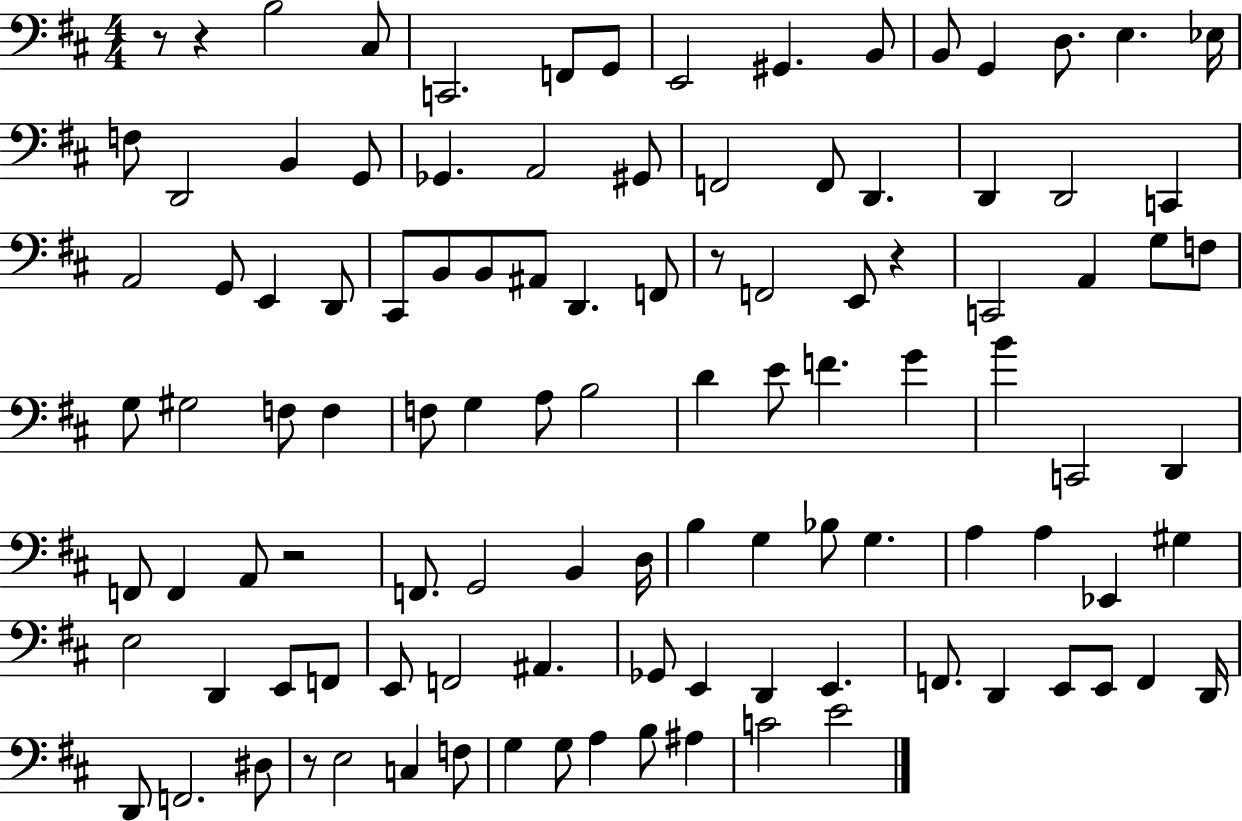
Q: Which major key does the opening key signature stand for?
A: D major